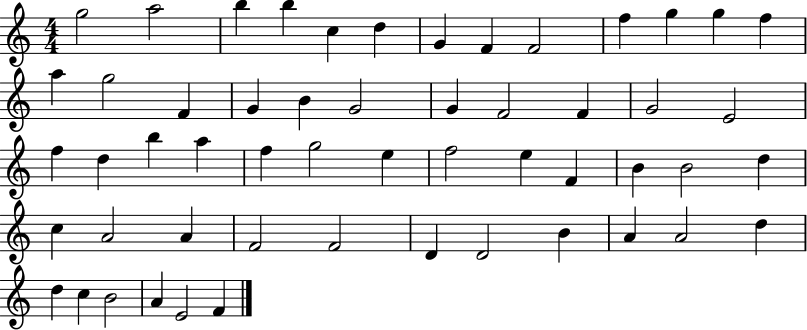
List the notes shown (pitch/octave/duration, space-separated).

G5/h A5/h B5/q B5/q C5/q D5/q G4/q F4/q F4/h F5/q G5/q G5/q F5/q A5/q G5/h F4/q G4/q B4/q G4/h G4/q F4/h F4/q G4/h E4/h F5/q D5/q B5/q A5/q F5/q G5/h E5/q F5/h E5/q F4/q B4/q B4/h D5/q C5/q A4/h A4/q F4/h F4/h D4/q D4/h B4/q A4/q A4/h D5/q D5/q C5/q B4/h A4/q E4/h F4/q